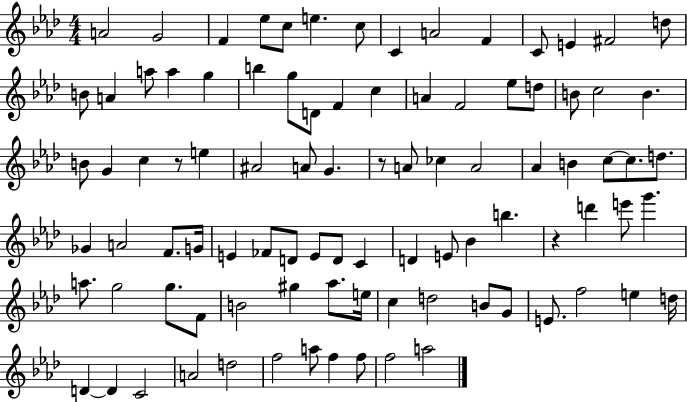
X:1
T:
M:4/4
L:1/8
K:Ab
=A4 G4 | F2 e c =e3 c | C2 =A4 F2 | C =E2 ^F4 =d |
=B =A2 =a =a2 g2 | =b2 g =D F2 c2 | =A2 F4 e =d | =B c4 =B3 |
=B G2 c2 z =e2 | ^A4 =A G3 | z =A _c2 =A4 | A2 =B2 c- c3/2 =d3/2 |
_G2 =A4 F3/2 =G/2 | =E2 _F =D =E =D C2 | =D2 =E B2 =b3 | z2 =d'2 =e' g'3 |
=a3/2 g4 g3/2 F | =B4 ^g2 a3/2 =e/2 | c2 =d4 =B G | =E3/2 f4 =e2 =d/2 |
=D2- =D2 C4 | =A4 =d4 | f4 =a f2 f | f4 =a4 |]